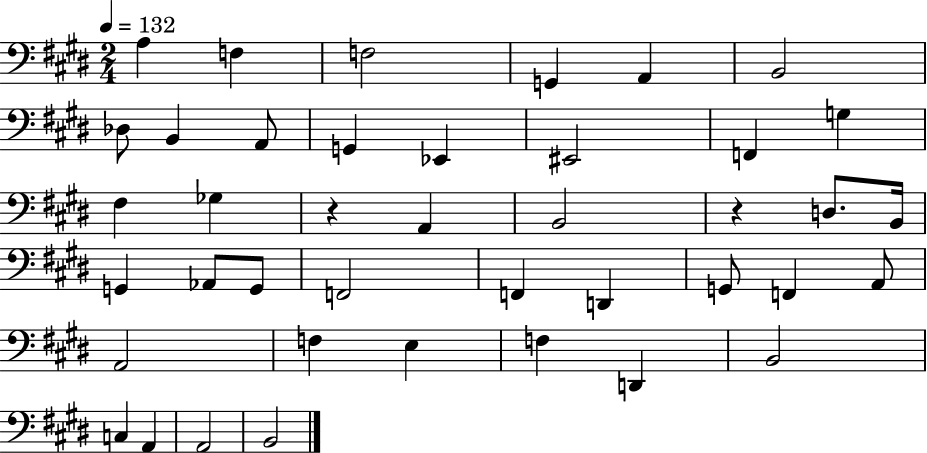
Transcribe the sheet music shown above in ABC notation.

X:1
T:
M:2/4
L:1/8
Q:1/4=132
K:E clef=bass
A,2 =F,2 | =F,4 | =G,,2 A,,2 | B,,4 |
_D, B,,2 A,, | =G,,2 _E,,2 | ^E,,4 | =F,,2 =G,2 |
F,2 _G,2 | z2 A,,2 | B,,4 | z2 =D,3/2 B,,/2 |
=G,,2 _A,, =G,, | =F,,4 | =F,,2 =D,,2 | =G,, =F,,2 A,, |
A,,4 | =F,2 E,2 | =F,2 =D,,2 | B,,4 |
=C,2 A,,2 | A,,4 | B,,4 |]